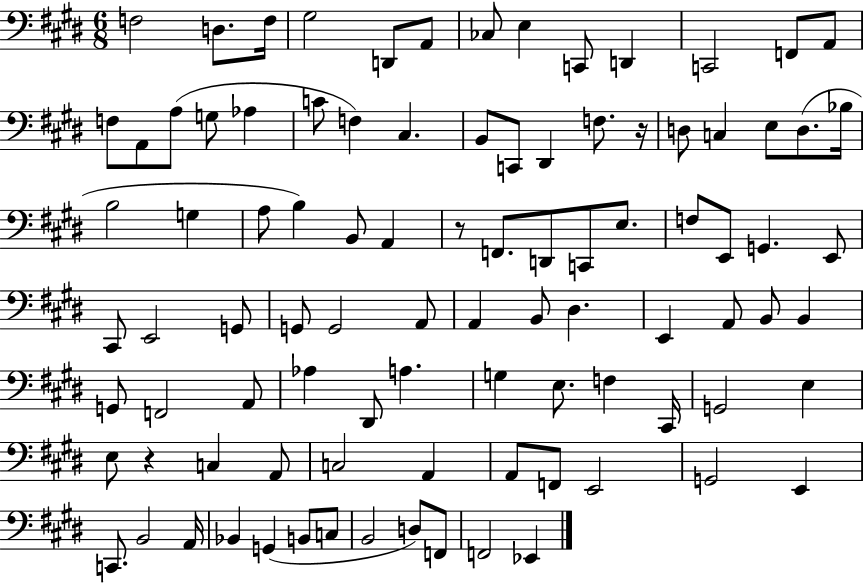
{
  \clef bass
  \numericTimeSignature
  \time 6/8
  \key e \major
  f2 d8. f16 | gis2 d,8 a,8 | ces8 e4 c,8 d,4 | c,2 f,8 a,8 | \break f8 a,8 a8( g8 aes4 | c'8 f4) cis4. | b,8 c,8 dis,4 f8. r16 | d8 c4 e8 d8.( bes16 | \break b2 g4 | a8 b4) b,8 a,4 | r8 f,8. d,8 c,8 e8. | f8 e,8 g,4. e,8 | \break cis,8 e,2 g,8 | g,8 g,2 a,8 | a,4 b,8 dis4. | e,4 a,8 b,8 b,4 | \break g,8 f,2 a,8 | aes4 dis,8 a4. | g4 e8. f4 cis,16 | g,2 e4 | \break e8 r4 c4 a,8 | c2 a,4 | a,8 f,8 e,2 | g,2 e,4 | \break c,8. b,2 a,16 | bes,4 g,4( b,8 c8 | b,2 d8) f,8 | f,2 ees,4 | \break \bar "|."
}